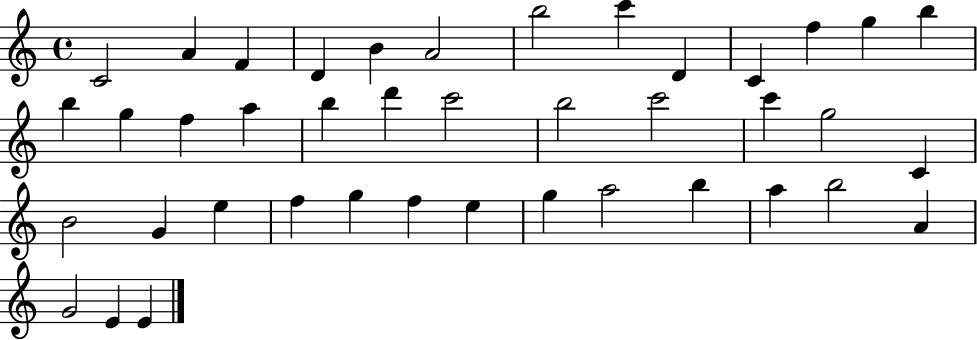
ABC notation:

X:1
T:
M:C
L:1/8
K:C
C4 A2 F2 | D2 B2 A4 | b4 c'2 D2 | C2 f2 g2 b2 |
b2 g2 f2 a2 | b2 d'2 c'4 | b4 c'4 | c'2 g4 C2 |
B4 G2 e2 | f2 g2 f2 e2 | g2 a4 b2 | a2 b4 A2 |
G4 E2 E2 |]